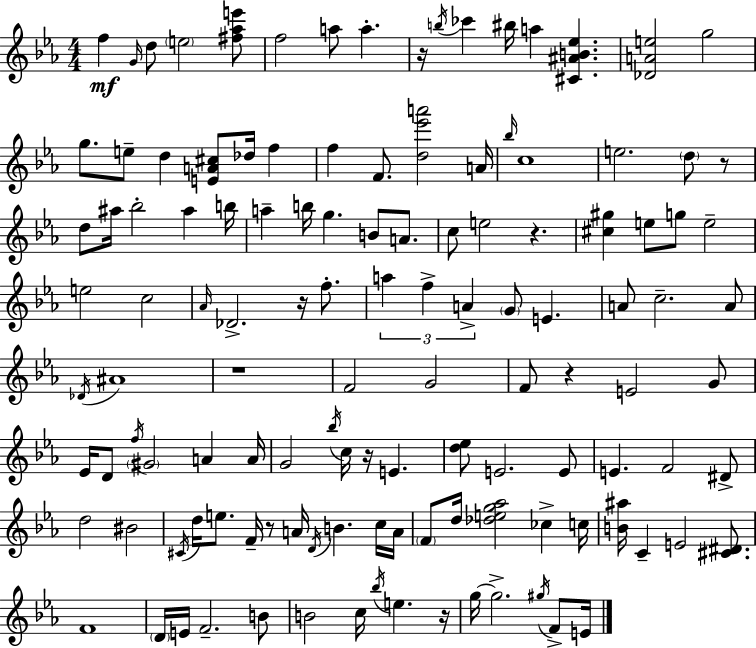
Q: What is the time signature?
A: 4/4